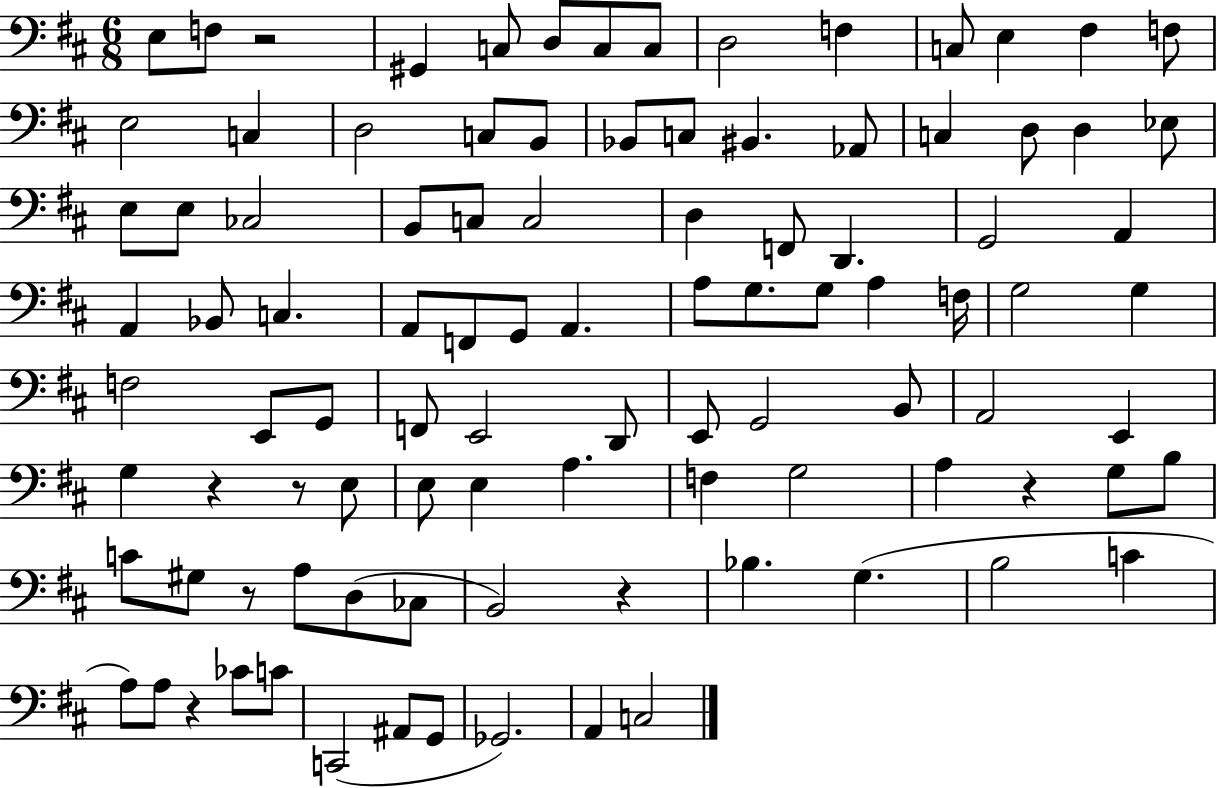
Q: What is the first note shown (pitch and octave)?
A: E3